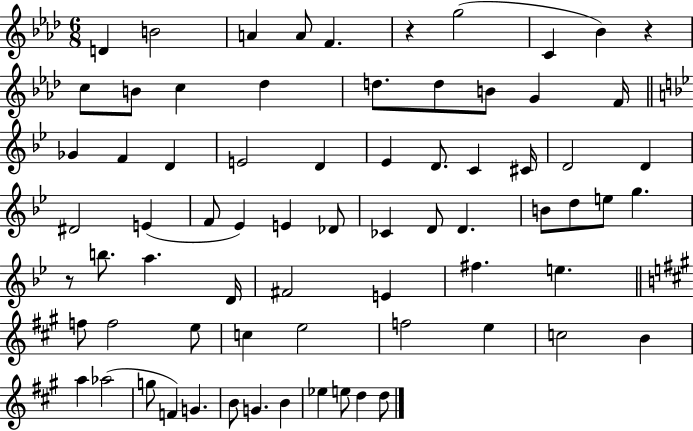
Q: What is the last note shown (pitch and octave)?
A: D5